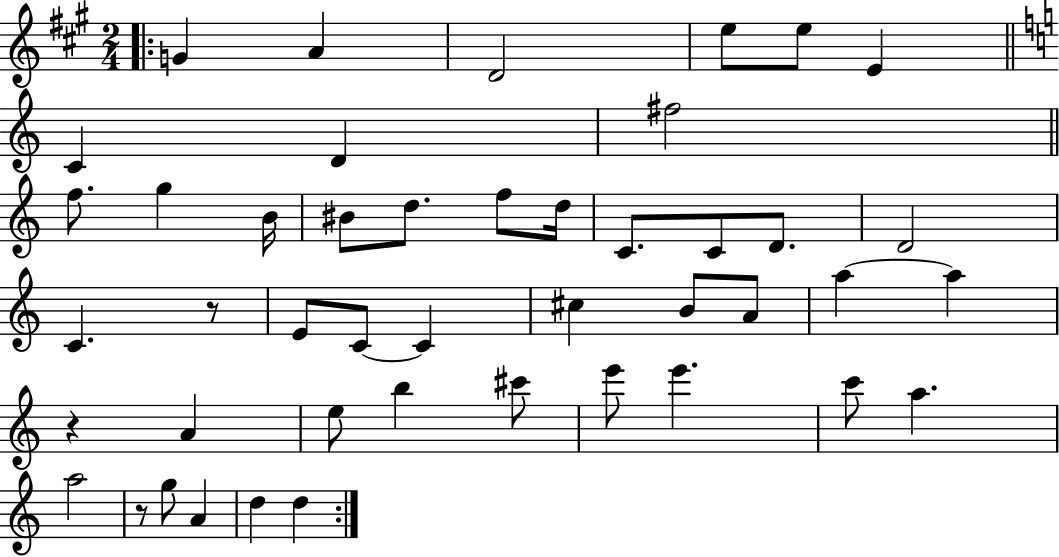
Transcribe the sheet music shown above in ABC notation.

X:1
T:
M:2/4
L:1/8
K:A
|: =G2 A2 | D4 | e e E2 ||
K:Am
C2 D2 | ^f4 ||
K:C
f3/2 g2 B/2 | ^B d3/2 f d/2 | C3/2 C D3/2 | D4 |
C3 z | E C- C2 | ^c2 B A | a2- a2 |
z2 A2 | e b2 ^c' | e' e'3 | c' a3 |
a4 | z g A2 | d2 d2 :|